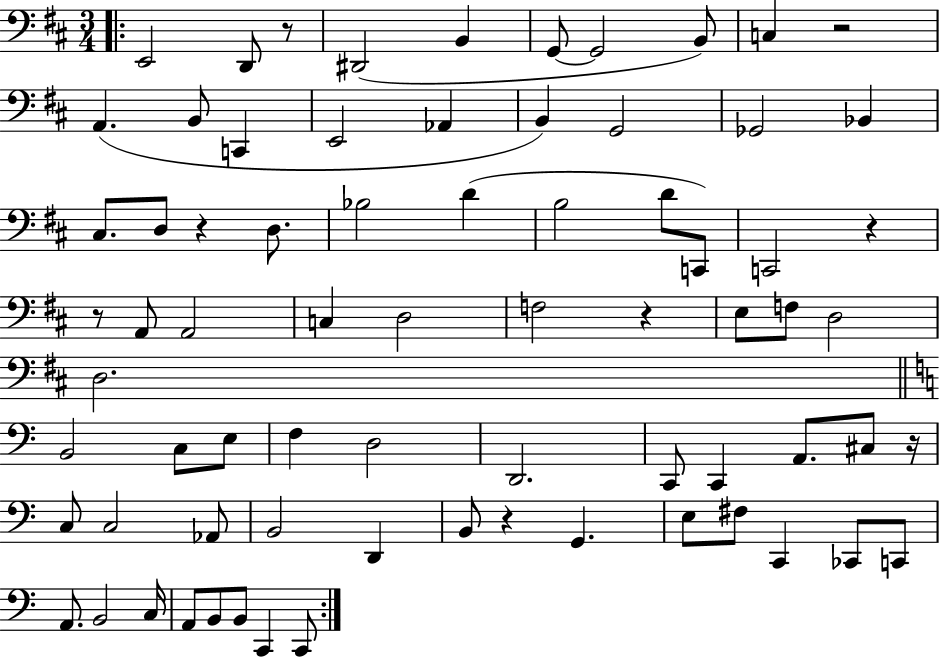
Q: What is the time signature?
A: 3/4